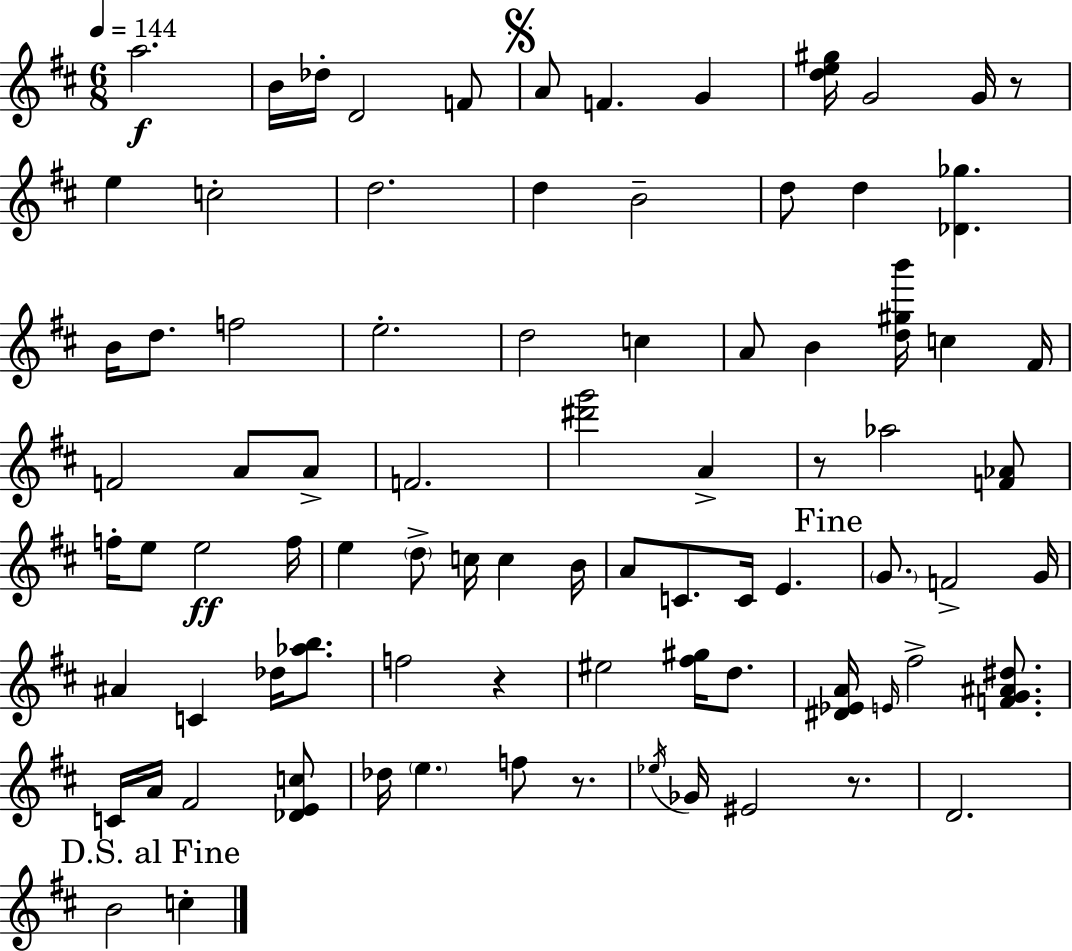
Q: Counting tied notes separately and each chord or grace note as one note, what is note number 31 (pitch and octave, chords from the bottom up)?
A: F4